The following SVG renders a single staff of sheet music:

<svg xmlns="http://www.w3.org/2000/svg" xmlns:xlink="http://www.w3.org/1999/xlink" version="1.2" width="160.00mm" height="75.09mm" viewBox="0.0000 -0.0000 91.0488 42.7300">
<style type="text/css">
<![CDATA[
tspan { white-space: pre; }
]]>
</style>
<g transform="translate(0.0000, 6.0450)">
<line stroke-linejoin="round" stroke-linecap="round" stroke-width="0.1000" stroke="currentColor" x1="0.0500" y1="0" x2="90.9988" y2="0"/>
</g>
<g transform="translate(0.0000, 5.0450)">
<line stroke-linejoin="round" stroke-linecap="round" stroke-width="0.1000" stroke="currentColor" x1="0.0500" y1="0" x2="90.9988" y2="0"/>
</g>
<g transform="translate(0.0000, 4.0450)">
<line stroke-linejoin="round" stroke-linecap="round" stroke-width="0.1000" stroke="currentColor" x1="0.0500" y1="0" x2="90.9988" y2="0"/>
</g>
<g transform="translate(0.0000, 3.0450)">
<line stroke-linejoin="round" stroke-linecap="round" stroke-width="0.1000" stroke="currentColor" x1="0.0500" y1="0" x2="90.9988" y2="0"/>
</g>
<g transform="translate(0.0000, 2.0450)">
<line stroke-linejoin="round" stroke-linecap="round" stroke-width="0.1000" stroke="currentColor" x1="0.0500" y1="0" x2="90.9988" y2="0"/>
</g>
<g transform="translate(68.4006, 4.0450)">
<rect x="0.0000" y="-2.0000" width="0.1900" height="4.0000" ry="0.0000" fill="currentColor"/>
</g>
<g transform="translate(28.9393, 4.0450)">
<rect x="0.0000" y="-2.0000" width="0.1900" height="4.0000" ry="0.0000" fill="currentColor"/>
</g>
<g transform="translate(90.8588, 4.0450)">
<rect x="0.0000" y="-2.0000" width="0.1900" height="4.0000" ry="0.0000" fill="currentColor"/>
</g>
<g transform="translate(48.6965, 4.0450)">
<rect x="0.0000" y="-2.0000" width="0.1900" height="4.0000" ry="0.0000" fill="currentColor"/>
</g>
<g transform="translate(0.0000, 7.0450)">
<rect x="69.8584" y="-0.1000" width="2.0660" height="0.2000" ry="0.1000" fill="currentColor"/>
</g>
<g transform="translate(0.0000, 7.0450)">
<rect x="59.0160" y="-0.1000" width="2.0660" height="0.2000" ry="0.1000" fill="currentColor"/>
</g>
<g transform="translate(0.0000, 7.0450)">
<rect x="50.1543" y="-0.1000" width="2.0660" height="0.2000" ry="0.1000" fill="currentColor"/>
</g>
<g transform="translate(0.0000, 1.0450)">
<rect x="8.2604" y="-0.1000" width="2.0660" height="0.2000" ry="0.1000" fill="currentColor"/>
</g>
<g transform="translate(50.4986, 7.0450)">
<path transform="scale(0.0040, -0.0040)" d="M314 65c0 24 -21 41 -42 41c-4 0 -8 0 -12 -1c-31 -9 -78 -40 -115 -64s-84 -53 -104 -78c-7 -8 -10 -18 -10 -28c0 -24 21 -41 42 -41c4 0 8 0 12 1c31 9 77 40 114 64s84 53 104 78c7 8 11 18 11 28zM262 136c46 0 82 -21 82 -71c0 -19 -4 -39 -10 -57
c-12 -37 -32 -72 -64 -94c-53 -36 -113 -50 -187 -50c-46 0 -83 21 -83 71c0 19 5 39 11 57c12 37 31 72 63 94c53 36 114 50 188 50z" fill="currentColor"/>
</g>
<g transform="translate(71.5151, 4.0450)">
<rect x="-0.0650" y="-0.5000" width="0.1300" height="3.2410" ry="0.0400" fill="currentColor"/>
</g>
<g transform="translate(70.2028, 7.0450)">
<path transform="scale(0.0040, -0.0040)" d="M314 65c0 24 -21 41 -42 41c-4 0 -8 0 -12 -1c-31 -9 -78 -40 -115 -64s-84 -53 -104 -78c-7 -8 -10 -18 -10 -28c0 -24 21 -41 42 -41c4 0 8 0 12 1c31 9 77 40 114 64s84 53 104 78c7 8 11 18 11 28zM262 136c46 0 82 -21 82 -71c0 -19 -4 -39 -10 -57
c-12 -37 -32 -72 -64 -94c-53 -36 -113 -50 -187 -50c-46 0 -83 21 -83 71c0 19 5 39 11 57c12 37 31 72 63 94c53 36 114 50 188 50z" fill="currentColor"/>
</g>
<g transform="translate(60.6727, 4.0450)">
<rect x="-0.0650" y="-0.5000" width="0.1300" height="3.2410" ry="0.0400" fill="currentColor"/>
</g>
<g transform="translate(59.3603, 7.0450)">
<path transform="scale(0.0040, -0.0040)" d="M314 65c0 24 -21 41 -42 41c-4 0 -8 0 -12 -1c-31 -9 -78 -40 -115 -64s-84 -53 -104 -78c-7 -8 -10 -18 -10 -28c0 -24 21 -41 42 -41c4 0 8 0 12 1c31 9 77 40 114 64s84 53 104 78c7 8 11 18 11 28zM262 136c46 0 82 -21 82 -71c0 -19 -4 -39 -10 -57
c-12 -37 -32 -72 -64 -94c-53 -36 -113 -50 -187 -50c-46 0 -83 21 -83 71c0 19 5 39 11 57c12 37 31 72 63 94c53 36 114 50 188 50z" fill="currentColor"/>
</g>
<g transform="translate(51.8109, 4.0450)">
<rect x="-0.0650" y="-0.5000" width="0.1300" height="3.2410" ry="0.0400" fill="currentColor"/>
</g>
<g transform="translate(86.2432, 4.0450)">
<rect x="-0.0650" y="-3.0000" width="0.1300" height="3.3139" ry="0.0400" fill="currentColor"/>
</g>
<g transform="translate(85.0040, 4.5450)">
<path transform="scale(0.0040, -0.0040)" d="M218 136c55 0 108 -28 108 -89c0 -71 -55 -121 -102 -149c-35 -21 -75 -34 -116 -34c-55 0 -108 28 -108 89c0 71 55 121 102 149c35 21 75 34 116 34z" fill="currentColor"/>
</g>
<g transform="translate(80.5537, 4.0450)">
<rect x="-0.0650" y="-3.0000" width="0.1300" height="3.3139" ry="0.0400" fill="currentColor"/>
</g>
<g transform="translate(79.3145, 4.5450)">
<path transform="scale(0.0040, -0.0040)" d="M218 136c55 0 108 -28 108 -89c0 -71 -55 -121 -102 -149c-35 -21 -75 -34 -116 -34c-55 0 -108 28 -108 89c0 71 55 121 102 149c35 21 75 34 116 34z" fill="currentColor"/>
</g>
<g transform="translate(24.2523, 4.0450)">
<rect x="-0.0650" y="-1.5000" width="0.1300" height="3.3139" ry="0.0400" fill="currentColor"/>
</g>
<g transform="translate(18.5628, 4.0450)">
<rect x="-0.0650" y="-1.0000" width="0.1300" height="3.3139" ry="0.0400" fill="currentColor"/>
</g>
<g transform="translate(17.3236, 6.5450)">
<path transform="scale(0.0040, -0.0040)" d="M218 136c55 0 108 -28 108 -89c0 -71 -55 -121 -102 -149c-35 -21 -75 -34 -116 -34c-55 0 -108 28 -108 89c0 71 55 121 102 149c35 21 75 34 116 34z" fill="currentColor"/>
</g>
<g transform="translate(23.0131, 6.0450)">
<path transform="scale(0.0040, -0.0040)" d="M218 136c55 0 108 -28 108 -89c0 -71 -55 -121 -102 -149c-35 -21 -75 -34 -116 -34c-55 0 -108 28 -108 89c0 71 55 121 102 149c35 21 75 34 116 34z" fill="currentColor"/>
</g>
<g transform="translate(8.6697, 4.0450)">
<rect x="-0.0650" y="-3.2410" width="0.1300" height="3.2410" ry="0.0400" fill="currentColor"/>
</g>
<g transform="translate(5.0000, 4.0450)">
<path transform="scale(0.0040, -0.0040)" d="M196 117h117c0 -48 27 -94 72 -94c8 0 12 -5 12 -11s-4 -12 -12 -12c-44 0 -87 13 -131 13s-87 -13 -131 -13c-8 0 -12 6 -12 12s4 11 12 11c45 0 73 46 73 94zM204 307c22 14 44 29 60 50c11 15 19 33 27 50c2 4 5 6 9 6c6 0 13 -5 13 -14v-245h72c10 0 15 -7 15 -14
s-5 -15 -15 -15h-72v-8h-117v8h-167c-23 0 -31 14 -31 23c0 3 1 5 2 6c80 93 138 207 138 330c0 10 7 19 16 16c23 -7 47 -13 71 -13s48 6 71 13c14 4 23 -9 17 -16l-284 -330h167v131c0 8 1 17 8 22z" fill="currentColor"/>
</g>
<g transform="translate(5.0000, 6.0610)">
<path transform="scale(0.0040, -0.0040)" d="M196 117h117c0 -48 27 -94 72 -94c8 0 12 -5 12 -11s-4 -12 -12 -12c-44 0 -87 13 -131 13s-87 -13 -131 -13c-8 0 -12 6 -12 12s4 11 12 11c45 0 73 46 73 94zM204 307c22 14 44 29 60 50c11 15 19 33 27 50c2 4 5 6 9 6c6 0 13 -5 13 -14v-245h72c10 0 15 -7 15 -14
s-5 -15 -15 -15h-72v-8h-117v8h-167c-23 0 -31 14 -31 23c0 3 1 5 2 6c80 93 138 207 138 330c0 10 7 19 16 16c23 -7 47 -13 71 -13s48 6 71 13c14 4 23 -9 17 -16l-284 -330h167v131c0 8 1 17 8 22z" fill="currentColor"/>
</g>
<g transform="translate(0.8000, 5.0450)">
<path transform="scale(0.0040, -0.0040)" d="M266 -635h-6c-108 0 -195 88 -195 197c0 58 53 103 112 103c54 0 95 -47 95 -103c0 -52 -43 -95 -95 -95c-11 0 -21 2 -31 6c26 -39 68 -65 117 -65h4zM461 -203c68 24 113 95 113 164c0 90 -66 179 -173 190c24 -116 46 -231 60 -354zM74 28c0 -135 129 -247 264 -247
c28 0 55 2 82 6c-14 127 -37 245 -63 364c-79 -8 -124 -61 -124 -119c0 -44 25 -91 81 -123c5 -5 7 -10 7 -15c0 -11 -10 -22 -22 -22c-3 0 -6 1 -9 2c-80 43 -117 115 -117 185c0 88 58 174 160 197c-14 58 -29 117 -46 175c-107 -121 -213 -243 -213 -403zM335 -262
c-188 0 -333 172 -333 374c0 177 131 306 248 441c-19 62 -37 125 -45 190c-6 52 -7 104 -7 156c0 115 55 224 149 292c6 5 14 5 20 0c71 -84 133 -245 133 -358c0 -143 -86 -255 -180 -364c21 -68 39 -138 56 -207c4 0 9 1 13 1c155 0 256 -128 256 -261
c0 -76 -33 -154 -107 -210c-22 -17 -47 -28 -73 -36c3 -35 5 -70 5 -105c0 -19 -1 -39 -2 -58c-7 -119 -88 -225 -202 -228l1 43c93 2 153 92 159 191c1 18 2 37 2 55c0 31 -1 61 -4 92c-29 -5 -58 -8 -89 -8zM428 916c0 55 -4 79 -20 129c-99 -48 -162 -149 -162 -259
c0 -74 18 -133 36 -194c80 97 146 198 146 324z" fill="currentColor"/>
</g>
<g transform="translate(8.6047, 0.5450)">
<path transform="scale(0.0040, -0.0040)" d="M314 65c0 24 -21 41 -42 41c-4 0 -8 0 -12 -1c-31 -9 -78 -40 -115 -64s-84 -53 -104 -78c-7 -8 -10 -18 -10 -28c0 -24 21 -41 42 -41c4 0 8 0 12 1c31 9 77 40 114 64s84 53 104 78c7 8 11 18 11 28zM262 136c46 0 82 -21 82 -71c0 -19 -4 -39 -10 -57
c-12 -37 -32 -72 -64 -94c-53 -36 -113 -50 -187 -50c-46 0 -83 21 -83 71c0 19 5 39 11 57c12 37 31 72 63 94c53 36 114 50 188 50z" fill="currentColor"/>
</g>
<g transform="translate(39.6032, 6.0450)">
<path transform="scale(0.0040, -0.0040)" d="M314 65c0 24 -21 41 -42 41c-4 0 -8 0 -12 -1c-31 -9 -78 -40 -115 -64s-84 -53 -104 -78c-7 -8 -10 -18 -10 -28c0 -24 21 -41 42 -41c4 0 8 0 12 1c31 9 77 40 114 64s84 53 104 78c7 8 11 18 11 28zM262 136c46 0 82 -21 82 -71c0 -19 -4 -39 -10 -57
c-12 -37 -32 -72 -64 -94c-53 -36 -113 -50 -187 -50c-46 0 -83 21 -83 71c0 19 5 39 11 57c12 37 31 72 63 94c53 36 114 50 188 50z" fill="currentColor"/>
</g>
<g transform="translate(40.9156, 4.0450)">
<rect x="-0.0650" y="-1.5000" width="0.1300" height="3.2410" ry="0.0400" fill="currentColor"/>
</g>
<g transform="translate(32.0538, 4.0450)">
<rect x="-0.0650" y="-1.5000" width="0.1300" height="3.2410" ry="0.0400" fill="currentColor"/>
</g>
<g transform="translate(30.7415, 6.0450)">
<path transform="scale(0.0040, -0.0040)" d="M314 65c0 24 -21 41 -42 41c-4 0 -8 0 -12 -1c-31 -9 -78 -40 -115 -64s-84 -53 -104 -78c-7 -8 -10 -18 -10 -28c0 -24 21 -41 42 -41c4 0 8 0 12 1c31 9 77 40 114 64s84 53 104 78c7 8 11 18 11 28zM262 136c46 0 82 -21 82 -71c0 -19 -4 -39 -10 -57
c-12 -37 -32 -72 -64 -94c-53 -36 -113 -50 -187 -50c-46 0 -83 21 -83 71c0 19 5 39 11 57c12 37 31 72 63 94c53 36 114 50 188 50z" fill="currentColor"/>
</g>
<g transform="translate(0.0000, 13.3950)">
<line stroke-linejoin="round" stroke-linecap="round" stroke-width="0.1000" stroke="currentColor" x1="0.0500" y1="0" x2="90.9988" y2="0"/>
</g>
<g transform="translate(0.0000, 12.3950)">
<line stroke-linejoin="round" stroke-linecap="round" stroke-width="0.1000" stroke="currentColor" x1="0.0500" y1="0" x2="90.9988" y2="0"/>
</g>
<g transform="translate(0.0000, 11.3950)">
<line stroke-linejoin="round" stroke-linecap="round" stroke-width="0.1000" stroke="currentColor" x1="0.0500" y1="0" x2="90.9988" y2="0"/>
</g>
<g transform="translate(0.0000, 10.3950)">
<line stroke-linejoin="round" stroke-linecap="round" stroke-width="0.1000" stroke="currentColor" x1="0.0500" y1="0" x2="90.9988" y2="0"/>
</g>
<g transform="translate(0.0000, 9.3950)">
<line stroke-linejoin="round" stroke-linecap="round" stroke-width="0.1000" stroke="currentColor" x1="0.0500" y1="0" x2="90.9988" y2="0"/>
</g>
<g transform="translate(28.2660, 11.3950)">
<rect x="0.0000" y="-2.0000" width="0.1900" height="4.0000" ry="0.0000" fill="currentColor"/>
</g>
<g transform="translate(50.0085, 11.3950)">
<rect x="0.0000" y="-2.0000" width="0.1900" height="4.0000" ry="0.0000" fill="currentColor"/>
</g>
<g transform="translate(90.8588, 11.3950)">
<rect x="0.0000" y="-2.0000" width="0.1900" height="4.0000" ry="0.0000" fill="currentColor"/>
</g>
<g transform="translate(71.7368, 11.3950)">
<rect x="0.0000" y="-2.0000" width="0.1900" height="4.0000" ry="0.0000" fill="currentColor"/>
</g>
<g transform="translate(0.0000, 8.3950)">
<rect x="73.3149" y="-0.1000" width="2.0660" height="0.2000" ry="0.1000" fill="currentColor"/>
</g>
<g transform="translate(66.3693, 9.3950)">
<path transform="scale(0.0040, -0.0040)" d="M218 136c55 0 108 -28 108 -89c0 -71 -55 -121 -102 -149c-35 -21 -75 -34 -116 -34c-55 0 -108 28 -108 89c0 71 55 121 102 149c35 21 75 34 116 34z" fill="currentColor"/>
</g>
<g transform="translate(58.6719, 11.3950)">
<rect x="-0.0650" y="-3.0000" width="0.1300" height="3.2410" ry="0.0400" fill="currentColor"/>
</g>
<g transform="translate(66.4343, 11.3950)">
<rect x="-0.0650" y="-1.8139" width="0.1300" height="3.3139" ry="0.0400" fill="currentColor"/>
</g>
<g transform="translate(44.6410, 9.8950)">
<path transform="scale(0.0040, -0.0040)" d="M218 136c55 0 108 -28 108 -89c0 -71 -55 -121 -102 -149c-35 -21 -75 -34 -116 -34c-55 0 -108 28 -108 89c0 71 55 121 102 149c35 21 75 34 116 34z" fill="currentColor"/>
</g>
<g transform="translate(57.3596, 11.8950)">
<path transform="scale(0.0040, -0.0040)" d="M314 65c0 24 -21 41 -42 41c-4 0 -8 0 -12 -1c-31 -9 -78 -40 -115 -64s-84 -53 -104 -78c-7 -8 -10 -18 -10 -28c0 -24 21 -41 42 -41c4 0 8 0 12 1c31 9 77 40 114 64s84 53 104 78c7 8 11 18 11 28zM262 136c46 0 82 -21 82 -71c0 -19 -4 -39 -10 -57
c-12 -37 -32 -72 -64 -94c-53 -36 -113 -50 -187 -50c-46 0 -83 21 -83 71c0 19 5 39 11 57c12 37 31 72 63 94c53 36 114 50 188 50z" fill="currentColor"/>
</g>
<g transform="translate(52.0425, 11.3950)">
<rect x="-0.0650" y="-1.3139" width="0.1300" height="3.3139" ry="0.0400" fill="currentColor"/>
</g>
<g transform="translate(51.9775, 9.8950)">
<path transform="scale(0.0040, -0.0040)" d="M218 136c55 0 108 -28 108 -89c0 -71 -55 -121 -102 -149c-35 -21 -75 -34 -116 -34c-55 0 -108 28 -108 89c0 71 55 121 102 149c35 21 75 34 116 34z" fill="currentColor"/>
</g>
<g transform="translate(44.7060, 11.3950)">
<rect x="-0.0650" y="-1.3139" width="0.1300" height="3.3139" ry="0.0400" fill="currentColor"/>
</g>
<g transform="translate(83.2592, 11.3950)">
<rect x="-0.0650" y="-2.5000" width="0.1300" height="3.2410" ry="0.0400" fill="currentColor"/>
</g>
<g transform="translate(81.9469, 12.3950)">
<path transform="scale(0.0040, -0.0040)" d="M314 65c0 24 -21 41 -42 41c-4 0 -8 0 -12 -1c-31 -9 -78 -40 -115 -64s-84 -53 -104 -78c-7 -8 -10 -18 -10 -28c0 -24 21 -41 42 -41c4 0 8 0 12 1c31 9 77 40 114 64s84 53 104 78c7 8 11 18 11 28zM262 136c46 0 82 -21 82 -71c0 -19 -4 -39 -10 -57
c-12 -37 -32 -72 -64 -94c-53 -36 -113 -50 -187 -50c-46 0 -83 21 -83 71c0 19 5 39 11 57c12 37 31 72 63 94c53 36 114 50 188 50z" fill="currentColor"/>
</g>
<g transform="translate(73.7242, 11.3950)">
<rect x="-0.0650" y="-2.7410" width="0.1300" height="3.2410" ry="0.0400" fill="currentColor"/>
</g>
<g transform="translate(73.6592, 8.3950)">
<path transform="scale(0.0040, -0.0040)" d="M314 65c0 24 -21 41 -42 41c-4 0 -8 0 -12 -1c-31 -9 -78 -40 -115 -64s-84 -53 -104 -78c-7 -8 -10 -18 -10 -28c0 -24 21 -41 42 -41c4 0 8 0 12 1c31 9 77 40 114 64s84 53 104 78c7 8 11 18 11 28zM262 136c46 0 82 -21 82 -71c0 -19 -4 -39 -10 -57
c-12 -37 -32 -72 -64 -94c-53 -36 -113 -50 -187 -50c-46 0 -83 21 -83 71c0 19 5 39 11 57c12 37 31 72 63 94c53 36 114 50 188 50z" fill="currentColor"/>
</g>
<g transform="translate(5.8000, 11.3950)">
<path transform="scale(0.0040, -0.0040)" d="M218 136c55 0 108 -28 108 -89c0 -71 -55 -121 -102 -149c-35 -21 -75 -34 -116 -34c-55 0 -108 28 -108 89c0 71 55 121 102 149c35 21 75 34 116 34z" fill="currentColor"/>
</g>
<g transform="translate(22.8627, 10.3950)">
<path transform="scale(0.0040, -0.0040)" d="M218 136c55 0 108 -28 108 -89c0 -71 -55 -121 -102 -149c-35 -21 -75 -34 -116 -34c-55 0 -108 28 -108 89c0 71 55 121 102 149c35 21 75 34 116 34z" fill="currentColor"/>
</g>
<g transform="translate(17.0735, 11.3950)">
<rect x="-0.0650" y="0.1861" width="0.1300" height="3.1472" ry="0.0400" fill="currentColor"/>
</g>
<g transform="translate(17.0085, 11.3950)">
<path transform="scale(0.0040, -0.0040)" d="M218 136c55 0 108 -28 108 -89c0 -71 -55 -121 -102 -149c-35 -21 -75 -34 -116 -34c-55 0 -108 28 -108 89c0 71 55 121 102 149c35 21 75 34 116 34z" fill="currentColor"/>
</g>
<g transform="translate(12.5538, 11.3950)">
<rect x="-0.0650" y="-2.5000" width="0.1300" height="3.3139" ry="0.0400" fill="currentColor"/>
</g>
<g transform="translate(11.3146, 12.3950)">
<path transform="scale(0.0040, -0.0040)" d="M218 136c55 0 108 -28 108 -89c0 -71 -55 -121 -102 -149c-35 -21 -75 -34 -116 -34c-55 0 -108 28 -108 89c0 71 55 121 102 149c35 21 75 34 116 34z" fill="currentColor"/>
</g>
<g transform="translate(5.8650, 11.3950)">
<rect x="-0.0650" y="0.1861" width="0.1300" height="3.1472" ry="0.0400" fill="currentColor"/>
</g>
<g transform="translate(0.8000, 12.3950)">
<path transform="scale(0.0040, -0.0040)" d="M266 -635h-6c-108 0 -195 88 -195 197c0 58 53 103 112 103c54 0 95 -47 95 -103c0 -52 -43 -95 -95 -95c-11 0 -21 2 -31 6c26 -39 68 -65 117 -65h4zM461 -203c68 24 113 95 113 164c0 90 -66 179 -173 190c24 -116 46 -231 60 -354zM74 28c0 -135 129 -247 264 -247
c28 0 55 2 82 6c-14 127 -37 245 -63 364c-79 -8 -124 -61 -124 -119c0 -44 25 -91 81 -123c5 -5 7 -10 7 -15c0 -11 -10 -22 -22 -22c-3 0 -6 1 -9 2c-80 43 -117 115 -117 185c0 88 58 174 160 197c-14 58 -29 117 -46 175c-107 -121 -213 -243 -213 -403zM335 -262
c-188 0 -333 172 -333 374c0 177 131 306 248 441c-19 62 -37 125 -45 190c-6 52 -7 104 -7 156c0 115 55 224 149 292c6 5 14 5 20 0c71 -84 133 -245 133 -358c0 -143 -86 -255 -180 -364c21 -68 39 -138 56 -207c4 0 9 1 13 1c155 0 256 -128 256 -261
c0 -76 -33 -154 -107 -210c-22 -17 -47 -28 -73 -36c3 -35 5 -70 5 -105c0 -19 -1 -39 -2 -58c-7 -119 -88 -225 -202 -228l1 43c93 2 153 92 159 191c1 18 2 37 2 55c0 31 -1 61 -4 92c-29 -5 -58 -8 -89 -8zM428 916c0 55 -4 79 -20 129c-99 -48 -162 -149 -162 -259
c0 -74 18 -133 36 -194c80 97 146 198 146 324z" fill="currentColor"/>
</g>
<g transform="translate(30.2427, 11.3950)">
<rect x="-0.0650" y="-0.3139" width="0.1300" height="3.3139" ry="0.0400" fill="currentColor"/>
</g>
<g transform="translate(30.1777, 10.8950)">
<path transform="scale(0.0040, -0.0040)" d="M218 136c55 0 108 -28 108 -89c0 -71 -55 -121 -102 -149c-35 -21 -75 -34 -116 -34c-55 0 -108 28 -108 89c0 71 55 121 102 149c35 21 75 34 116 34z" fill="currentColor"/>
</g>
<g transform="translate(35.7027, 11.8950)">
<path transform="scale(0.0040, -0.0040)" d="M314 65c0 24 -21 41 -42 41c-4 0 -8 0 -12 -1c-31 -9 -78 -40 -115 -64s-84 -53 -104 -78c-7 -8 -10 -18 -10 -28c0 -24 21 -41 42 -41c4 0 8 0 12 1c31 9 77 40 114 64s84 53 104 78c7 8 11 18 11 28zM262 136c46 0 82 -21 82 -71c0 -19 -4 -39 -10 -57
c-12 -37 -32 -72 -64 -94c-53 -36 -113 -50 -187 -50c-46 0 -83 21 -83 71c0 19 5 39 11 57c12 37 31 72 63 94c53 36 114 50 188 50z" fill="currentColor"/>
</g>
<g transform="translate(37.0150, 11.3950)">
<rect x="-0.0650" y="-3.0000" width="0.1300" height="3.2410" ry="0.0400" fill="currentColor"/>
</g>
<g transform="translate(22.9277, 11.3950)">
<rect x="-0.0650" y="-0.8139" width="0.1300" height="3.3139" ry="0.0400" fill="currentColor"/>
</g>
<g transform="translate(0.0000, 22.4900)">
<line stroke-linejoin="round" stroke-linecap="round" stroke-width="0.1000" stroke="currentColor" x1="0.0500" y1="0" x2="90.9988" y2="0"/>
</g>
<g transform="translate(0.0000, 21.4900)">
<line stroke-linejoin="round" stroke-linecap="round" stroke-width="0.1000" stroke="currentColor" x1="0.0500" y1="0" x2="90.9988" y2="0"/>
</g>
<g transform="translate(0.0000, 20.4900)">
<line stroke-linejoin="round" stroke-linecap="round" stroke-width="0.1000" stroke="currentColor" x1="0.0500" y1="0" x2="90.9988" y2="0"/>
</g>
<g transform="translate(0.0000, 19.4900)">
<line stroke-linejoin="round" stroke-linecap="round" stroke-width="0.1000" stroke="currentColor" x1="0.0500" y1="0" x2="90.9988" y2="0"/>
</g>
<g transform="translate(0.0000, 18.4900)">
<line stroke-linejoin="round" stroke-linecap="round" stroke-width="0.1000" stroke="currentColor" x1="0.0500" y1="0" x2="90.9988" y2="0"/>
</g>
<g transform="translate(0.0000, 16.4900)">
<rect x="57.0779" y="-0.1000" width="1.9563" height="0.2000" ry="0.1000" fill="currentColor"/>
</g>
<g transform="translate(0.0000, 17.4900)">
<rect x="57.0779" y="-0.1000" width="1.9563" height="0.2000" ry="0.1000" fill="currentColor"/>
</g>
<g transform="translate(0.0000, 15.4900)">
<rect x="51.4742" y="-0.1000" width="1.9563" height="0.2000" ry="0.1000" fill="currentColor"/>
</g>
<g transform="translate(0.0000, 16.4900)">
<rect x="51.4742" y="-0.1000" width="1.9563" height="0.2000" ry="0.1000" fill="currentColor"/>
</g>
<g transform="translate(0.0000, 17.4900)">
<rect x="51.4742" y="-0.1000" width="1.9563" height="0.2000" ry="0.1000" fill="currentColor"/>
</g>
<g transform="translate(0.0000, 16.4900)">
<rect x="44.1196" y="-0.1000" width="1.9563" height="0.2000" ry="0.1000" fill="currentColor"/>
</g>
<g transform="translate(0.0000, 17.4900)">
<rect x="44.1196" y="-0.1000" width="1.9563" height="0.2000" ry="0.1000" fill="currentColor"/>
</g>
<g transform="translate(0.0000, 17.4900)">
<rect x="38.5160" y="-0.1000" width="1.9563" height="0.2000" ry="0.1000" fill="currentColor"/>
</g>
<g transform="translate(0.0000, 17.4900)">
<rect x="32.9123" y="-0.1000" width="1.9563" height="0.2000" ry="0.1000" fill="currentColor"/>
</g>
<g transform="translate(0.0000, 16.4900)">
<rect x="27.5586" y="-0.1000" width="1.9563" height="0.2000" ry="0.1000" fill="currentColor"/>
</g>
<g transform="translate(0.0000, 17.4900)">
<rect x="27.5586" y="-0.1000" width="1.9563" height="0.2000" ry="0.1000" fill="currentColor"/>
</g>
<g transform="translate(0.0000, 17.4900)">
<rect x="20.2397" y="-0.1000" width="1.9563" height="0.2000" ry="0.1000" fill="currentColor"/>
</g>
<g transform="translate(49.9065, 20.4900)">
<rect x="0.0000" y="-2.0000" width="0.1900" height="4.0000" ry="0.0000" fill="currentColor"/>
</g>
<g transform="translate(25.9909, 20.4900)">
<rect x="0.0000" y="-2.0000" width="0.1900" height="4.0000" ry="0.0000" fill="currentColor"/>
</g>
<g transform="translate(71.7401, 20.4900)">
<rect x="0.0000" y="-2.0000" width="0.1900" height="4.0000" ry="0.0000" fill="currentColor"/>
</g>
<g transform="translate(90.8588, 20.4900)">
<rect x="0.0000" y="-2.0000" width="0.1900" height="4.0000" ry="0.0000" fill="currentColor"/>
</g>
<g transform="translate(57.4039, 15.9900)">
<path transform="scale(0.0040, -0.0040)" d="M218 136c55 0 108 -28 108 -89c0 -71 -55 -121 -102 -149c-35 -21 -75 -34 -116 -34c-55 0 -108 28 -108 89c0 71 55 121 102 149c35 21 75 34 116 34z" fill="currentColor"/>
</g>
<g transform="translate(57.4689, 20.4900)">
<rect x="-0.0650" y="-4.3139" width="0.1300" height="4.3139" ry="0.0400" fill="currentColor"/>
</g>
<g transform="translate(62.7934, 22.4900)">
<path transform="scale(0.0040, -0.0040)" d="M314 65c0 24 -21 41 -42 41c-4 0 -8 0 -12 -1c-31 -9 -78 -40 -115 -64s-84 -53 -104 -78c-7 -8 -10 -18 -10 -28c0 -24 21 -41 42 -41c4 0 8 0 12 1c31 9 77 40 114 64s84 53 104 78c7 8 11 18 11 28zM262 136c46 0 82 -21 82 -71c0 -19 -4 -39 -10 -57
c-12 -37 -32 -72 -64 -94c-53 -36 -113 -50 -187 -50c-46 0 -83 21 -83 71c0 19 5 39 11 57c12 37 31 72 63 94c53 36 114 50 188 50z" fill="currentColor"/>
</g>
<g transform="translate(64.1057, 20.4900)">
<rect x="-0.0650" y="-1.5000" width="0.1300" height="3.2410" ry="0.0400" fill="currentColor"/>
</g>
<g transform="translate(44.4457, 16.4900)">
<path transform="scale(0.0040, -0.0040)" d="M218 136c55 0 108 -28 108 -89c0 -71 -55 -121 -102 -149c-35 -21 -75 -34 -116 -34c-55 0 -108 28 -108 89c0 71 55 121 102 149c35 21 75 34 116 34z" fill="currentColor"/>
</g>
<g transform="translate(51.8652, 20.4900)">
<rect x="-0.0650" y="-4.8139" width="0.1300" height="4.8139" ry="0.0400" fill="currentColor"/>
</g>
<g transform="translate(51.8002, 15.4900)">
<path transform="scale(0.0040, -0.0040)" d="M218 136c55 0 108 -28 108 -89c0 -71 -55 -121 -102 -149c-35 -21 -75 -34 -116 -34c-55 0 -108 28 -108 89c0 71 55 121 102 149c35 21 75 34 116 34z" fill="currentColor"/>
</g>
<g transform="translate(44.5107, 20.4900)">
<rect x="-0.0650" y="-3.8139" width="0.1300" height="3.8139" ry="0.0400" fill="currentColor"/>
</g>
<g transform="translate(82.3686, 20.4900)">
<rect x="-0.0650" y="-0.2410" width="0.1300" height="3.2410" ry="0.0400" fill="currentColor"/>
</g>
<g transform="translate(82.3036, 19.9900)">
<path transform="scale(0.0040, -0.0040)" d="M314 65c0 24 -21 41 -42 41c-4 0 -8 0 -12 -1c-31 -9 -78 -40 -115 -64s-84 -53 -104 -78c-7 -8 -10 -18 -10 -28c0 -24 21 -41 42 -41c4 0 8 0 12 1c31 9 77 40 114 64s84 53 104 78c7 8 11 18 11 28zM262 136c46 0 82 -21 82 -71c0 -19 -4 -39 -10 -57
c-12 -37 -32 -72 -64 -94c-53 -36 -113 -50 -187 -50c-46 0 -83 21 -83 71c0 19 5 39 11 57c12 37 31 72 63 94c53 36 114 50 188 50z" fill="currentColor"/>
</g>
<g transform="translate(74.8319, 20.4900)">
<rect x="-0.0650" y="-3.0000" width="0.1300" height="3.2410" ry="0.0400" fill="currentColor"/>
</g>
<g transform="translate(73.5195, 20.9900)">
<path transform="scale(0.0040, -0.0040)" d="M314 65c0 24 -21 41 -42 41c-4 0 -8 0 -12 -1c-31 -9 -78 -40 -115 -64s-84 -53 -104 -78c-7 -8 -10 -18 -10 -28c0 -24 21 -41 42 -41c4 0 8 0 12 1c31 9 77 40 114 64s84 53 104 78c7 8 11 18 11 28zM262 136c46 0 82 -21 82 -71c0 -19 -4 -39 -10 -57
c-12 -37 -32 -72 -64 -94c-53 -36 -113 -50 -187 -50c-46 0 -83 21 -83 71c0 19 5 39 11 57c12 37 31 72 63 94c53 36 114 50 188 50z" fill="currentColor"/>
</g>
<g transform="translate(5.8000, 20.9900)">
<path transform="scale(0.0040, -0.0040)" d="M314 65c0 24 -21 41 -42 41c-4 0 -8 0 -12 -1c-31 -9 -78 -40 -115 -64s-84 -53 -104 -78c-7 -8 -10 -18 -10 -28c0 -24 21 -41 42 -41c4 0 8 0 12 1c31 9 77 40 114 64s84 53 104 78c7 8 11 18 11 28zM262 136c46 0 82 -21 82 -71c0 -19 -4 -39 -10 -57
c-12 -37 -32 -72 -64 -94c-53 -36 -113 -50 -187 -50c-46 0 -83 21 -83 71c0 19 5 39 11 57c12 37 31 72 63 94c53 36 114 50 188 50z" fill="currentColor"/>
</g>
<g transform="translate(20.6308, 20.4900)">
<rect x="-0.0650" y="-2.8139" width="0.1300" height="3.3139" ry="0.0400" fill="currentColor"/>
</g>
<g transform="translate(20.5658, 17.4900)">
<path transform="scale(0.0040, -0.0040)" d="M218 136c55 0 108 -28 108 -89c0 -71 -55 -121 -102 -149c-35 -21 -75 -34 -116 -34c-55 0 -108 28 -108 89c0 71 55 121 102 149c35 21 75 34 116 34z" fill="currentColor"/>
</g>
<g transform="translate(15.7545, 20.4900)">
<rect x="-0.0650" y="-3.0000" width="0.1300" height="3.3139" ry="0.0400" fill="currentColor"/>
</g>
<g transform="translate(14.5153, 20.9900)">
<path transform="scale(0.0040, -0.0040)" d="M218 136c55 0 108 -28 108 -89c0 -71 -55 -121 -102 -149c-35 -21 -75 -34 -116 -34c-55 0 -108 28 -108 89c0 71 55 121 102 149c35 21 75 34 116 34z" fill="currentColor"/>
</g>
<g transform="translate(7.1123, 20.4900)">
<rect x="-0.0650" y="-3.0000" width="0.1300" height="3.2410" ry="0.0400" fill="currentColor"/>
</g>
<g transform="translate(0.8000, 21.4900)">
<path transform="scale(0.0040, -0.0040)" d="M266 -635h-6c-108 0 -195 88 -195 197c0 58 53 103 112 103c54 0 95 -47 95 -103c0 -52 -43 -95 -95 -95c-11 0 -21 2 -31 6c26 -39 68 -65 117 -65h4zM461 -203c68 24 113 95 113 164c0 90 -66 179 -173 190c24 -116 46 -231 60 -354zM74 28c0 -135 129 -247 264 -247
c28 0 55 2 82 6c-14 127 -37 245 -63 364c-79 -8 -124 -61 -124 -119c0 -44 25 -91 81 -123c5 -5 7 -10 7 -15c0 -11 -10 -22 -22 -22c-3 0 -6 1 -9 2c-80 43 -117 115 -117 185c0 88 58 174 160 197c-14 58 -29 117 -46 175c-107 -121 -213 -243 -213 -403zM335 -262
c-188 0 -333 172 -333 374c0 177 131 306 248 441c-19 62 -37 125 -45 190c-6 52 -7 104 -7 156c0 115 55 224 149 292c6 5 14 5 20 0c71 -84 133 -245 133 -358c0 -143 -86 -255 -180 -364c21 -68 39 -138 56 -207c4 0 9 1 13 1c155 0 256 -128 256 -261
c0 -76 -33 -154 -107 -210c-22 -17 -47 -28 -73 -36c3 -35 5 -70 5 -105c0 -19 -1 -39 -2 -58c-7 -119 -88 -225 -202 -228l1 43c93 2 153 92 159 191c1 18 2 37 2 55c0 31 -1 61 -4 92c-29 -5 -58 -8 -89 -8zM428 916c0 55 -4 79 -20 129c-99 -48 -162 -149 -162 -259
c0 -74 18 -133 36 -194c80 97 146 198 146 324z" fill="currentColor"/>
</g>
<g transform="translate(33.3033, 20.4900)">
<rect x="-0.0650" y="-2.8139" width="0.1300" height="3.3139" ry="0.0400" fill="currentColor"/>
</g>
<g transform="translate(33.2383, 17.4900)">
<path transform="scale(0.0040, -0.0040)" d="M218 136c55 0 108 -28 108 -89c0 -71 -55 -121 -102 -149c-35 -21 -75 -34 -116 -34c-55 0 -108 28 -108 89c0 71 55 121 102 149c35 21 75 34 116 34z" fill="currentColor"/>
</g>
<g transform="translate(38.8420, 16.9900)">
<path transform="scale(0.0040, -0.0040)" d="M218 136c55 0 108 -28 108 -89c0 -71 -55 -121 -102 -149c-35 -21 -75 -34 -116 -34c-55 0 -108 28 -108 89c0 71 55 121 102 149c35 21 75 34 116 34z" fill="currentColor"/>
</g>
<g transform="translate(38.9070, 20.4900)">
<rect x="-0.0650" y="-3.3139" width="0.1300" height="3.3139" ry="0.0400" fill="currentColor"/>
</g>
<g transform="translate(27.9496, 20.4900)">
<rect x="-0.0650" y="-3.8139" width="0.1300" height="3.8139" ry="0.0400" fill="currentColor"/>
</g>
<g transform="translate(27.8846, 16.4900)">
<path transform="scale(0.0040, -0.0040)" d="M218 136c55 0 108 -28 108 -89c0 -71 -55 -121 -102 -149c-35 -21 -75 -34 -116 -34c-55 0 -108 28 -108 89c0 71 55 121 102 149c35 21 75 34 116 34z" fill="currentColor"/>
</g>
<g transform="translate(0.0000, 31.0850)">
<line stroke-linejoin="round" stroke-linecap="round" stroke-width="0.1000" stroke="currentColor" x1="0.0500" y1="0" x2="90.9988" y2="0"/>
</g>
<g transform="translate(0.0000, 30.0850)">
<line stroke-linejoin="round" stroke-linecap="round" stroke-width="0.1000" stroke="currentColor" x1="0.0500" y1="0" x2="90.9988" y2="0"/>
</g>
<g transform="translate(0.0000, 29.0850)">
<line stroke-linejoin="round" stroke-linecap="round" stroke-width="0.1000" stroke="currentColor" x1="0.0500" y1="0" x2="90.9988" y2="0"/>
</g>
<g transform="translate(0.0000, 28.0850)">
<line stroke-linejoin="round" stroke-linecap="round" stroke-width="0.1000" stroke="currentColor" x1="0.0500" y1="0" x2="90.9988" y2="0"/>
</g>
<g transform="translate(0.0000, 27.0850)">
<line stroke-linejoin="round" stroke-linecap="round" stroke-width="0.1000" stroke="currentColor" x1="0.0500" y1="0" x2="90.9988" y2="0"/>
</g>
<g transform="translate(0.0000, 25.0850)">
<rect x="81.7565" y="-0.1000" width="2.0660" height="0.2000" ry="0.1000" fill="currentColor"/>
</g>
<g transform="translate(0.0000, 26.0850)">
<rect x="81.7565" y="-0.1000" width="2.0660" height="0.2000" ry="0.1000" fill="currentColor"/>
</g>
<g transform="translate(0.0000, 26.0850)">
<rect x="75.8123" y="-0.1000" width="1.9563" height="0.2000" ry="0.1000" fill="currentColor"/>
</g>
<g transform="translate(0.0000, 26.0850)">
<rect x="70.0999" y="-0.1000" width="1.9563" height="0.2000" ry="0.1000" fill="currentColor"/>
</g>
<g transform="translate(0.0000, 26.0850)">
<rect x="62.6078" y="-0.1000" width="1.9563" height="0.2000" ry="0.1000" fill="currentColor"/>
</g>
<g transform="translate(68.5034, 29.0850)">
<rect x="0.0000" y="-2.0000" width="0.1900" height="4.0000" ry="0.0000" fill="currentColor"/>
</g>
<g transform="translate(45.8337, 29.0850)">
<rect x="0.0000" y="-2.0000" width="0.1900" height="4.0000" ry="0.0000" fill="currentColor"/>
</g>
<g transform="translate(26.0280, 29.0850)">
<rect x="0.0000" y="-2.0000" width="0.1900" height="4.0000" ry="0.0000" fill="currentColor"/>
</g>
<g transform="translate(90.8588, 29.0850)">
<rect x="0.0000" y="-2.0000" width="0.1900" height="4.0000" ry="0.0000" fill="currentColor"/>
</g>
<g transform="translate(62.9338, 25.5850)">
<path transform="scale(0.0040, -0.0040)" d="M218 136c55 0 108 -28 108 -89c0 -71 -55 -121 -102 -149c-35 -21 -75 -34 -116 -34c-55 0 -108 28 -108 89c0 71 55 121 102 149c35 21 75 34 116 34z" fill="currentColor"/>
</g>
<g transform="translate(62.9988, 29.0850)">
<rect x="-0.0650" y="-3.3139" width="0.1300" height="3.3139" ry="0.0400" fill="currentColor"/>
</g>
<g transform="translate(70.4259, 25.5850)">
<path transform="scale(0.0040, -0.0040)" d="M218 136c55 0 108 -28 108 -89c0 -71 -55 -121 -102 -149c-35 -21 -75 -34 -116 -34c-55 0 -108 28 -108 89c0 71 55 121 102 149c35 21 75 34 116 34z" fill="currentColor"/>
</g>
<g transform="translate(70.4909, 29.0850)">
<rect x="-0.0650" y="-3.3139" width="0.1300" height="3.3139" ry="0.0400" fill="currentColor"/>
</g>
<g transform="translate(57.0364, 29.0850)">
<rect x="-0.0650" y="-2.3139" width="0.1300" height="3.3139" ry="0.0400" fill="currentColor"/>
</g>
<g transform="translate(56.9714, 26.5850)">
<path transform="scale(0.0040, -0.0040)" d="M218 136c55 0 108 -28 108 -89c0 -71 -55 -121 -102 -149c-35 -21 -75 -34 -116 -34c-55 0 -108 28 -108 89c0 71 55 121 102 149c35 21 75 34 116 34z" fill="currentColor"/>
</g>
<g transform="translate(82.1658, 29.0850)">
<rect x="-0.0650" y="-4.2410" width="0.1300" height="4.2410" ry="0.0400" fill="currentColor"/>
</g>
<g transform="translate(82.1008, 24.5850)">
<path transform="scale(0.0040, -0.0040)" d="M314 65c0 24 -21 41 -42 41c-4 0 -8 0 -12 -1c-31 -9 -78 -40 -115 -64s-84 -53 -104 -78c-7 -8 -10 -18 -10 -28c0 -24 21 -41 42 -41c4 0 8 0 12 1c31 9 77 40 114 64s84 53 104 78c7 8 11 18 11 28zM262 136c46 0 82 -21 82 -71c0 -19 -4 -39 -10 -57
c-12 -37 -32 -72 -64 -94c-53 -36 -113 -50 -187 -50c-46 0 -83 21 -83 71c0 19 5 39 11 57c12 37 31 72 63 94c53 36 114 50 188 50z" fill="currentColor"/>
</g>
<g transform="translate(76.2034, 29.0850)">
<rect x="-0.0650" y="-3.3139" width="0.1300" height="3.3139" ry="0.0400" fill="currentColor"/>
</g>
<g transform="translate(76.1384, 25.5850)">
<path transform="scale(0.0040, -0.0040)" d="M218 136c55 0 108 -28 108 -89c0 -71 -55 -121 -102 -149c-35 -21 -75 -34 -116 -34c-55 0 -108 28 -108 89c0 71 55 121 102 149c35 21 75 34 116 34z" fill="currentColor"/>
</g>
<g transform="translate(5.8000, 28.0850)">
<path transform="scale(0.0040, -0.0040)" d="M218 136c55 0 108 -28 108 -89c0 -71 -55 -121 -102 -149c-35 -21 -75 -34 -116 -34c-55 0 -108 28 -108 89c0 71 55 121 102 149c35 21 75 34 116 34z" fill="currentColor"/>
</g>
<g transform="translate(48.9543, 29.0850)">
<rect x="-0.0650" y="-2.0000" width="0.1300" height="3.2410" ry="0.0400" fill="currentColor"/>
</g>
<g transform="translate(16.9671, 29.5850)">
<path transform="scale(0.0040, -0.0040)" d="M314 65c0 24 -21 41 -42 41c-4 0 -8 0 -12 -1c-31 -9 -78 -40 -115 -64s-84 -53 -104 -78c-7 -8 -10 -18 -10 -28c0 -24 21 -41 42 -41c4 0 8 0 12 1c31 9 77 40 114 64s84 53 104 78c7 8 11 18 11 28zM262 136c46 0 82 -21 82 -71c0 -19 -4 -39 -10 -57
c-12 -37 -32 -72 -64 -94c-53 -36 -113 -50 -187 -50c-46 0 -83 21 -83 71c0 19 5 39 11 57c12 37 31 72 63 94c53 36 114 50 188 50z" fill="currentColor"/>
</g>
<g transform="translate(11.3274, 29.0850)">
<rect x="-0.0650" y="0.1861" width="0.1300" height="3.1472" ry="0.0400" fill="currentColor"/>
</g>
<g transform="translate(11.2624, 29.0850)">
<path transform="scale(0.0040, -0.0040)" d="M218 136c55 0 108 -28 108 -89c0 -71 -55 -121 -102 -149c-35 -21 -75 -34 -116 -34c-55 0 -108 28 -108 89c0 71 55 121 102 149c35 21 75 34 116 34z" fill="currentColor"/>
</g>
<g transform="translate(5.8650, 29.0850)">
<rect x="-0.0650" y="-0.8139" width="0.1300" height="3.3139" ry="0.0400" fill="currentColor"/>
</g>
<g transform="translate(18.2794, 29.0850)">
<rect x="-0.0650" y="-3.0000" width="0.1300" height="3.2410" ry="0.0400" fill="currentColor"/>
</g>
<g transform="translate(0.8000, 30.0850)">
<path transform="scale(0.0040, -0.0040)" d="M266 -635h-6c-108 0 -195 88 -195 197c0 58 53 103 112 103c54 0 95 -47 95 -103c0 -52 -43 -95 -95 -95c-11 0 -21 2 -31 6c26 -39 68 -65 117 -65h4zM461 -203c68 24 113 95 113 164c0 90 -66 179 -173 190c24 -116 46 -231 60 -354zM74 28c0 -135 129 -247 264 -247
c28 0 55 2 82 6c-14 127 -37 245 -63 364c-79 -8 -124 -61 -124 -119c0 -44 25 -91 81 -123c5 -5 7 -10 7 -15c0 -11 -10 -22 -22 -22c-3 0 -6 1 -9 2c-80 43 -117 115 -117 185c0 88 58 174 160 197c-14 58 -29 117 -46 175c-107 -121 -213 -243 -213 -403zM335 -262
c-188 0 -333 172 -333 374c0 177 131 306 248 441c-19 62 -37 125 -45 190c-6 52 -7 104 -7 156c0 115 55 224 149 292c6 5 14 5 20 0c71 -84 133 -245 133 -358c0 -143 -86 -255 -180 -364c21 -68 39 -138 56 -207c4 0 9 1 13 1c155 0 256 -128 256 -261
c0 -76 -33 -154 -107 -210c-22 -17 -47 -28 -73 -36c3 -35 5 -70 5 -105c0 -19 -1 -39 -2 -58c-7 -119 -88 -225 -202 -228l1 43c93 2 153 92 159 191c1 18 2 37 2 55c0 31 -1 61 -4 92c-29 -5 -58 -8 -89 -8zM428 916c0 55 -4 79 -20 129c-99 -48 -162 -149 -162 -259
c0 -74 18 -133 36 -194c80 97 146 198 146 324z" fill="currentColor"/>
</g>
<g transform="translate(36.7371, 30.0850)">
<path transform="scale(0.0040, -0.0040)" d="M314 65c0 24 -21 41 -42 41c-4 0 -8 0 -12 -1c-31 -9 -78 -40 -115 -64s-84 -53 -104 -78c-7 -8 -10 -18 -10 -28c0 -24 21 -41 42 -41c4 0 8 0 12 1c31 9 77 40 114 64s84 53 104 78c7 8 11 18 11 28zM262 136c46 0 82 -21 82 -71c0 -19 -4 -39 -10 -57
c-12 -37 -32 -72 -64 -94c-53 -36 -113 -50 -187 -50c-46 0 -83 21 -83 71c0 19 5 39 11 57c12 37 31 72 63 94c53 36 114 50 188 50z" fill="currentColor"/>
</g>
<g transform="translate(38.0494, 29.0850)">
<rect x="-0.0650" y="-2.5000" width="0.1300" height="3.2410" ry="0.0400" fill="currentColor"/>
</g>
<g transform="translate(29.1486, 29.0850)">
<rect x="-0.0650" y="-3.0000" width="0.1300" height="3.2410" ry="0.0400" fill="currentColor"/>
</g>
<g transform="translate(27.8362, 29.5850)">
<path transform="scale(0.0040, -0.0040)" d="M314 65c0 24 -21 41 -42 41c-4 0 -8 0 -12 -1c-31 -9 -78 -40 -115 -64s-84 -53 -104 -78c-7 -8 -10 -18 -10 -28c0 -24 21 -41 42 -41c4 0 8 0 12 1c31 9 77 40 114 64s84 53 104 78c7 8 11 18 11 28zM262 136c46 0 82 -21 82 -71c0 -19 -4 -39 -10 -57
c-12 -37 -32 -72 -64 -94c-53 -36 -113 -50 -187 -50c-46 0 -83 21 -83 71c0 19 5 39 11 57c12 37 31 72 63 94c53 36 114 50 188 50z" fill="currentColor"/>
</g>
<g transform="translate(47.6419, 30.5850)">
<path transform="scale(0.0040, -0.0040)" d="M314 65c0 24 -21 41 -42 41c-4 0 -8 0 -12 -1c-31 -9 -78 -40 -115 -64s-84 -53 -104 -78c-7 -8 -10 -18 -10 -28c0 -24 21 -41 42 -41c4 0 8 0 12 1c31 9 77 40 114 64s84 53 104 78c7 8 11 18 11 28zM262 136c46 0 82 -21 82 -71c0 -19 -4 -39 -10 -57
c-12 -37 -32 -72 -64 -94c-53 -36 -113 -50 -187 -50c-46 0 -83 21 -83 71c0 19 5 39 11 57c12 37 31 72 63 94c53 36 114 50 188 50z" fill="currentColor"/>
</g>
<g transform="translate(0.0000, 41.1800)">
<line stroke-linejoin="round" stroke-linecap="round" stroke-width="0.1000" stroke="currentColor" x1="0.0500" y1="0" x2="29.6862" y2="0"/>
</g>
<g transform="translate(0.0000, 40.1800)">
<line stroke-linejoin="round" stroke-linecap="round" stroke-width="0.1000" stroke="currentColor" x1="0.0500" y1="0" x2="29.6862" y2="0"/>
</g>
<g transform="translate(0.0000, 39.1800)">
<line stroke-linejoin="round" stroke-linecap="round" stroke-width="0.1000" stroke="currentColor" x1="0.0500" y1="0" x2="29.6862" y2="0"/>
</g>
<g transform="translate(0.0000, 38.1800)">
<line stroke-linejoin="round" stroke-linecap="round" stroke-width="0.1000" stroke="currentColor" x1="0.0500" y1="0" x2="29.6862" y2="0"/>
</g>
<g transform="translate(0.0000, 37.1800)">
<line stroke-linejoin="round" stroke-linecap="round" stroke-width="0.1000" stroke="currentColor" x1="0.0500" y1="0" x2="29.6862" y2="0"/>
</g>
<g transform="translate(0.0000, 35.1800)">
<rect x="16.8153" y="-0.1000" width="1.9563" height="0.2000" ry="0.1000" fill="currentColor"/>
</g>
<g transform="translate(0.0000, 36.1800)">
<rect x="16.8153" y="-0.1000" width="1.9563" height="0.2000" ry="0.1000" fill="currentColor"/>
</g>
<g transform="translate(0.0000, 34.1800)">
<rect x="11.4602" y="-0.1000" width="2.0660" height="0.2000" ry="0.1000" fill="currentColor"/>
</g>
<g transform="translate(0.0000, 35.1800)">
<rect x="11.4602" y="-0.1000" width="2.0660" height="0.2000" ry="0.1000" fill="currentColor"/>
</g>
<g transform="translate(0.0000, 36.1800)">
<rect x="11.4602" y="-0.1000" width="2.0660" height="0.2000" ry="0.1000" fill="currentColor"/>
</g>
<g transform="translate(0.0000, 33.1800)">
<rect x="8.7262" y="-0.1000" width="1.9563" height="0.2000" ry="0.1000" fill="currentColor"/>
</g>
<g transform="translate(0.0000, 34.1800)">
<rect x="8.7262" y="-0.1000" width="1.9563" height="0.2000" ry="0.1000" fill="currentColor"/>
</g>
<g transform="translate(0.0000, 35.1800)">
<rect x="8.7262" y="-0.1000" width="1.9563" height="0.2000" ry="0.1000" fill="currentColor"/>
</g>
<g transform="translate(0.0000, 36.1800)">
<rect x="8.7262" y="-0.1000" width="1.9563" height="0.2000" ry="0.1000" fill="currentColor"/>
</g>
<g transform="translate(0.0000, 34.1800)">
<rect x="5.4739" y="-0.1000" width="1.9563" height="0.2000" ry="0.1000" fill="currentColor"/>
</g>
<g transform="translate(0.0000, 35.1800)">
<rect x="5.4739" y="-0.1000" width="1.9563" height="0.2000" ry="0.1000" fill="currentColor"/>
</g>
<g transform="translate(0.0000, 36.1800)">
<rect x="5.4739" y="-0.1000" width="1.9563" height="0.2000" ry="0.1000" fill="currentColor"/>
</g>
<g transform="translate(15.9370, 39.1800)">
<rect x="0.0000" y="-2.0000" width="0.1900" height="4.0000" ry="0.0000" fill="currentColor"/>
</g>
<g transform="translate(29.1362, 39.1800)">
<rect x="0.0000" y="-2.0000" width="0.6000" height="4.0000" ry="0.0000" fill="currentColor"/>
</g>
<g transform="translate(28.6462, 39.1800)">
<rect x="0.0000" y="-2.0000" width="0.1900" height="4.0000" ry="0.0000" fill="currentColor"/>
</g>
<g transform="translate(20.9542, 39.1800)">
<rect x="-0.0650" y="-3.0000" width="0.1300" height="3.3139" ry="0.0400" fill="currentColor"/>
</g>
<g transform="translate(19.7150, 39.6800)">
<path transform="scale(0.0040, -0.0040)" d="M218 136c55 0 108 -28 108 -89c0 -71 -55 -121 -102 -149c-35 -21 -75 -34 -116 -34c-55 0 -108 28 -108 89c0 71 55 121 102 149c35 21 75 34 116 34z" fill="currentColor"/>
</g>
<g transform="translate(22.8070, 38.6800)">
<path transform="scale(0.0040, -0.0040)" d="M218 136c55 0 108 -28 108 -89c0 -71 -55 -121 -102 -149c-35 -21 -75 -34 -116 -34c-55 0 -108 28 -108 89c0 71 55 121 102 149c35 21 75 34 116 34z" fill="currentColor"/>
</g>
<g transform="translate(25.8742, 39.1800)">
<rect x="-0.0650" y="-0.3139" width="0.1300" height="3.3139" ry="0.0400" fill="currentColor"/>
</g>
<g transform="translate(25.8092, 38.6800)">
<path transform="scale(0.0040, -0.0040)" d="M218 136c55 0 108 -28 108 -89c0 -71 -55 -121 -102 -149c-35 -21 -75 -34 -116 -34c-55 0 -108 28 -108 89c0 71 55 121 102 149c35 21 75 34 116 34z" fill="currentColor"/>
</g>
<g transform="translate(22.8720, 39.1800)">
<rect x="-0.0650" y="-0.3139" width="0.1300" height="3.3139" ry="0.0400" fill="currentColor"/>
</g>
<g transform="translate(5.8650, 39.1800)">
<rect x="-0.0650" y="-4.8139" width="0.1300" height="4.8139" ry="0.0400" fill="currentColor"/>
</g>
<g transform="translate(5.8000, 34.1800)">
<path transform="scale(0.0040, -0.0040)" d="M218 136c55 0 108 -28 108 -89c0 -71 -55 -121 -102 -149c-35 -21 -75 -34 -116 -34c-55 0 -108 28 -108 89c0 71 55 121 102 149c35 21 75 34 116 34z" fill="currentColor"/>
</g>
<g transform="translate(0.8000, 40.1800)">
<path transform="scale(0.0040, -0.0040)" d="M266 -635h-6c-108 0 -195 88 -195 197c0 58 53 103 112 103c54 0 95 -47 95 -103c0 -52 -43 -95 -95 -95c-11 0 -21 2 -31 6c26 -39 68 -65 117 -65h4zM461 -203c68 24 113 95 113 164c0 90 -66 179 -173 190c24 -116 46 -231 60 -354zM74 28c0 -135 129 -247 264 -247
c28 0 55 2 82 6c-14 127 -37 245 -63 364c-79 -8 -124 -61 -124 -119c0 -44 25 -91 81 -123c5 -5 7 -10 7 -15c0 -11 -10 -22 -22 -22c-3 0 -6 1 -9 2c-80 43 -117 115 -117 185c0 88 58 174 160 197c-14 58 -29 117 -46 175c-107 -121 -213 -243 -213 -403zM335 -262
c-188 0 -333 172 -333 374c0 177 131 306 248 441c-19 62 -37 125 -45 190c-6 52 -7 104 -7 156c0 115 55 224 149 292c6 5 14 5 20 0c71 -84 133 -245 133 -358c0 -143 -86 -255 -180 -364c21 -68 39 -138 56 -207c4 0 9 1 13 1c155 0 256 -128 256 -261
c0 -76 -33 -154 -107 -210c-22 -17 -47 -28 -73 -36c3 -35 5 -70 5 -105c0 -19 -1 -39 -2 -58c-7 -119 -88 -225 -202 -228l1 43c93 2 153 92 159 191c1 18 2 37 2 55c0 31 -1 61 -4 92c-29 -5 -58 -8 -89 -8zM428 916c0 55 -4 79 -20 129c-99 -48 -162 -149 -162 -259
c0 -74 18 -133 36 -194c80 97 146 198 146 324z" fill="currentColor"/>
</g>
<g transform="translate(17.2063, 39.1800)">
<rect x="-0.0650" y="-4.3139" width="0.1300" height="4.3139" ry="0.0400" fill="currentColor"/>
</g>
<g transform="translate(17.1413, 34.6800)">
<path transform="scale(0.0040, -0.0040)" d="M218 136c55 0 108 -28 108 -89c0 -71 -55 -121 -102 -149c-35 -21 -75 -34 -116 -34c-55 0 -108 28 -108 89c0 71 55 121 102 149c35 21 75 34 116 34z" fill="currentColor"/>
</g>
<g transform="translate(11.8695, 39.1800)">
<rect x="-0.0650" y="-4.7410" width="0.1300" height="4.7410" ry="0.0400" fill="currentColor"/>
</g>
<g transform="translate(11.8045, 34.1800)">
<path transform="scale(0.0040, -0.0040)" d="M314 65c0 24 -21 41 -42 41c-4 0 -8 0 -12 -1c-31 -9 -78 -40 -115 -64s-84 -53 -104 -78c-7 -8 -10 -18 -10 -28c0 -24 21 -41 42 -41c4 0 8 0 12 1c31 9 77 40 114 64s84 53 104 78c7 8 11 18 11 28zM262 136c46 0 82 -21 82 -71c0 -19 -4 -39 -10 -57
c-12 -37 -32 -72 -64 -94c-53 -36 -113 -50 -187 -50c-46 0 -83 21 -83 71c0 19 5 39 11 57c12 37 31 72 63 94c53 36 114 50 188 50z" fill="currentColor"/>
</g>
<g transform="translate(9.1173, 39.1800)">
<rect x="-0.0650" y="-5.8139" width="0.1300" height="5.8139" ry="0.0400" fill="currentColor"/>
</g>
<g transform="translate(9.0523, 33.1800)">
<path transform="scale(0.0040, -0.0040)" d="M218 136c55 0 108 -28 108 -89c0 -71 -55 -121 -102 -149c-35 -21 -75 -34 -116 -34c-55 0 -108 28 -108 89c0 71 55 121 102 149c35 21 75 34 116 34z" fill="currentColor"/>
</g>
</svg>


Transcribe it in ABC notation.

X:1
T:
M:4/4
L:1/8
K:C
b4 D2 E2 | E4 E4 | C4 C4 | C4 A2 A2 |
B2 G2 B2 d2 | c2 A4 e2 | e2 A4 f2 | a4 G4 |
A4 A2 a2 | c'2 a2 b2 c'2 | e'2 d'2 E4 | A4 c4 |
d2 B2 A4 | A4 G4 | F4 g2 b2 | b2 b2 d'4 |
e'2 g'2 e'4 | d'2 A2 c2 c2 |]